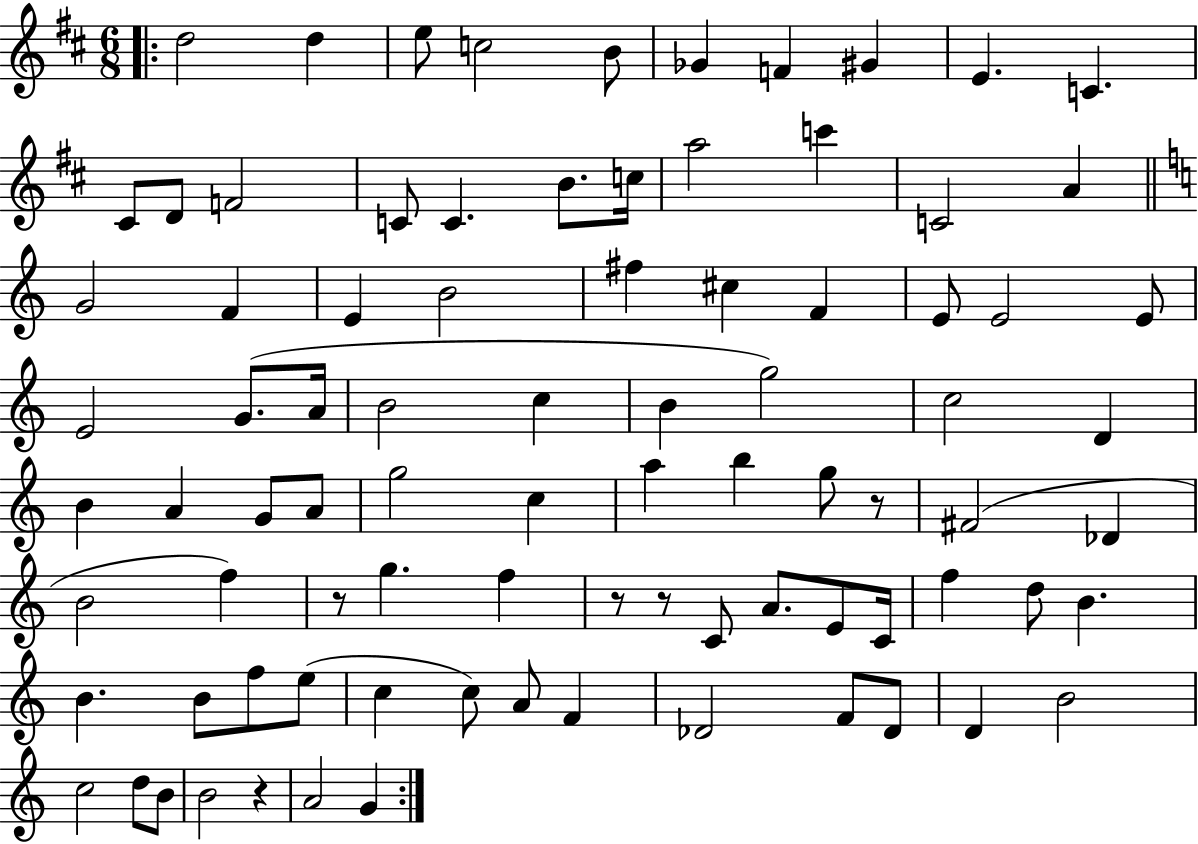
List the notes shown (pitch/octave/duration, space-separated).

D5/h D5/q E5/e C5/h B4/e Gb4/q F4/q G#4/q E4/q. C4/q. C#4/e D4/e F4/h C4/e C4/q. B4/e. C5/s A5/h C6/q C4/h A4/q G4/h F4/q E4/q B4/h F#5/q C#5/q F4/q E4/e E4/h E4/e E4/h G4/e. A4/s B4/h C5/q B4/q G5/h C5/h D4/q B4/q A4/q G4/e A4/e G5/h C5/q A5/q B5/q G5/e R/e F#4/h Db4/q B4/h F5/q R/e G5/q. F5/q R/e R/e C4/e A4/e. E4/e C4/s F5/q D5/e B4/q. B4/q. B4/e F5/e E5/e C5/q C5/e A4/e F4/q Db4/h F4/e Db4/e D4/q B4/h C5/h D5/e B4/e B4/h R/q A4/h G4/q